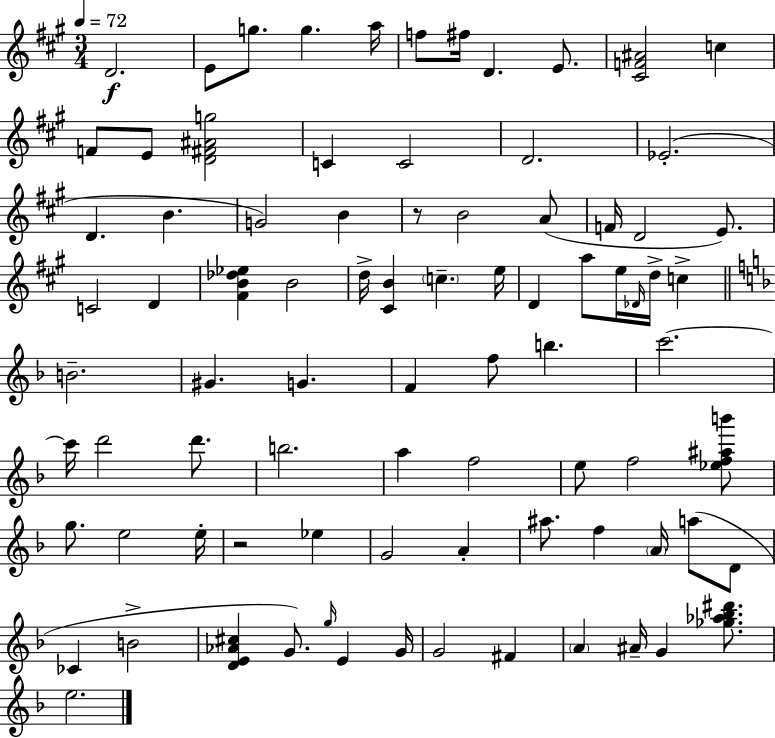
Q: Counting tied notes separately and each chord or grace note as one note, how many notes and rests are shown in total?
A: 84